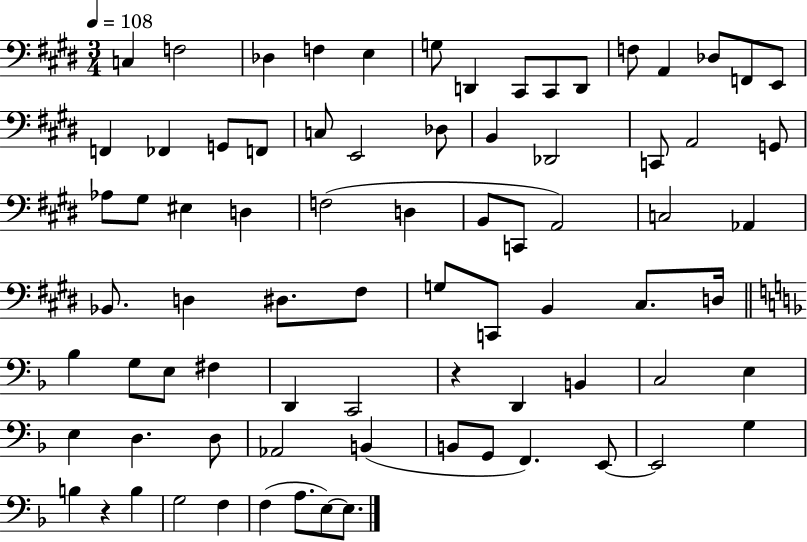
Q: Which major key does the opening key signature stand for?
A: E major